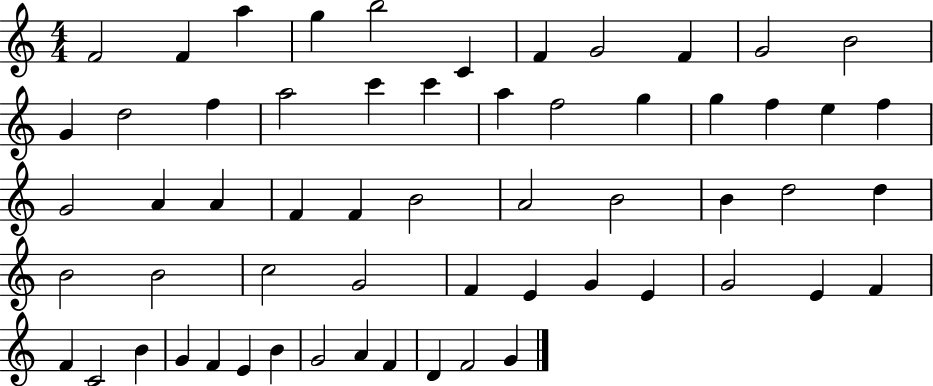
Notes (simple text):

F4/h F4/q A5/q G5/q B5/h C4/q F4/q G4/h F4/q G4/h B4/h G4/q D5/h F5/q A5/h C6/q C6/q A5/q F5/h G5/q G5/q F5/q E5/q F5/q G4/h A4/q A4/q F4/q F4/q B4/h A4/h B4/h B4/q D5/h D5/q B4/h B4/h C5/h G4/h F4/q E4/q G4/q E4/q G4/h E4/q F4/q F4/q C4/h B4/q G4/q F4/q E4/q B4/q G4/h A4/q F4/q D4/q F4/h G4/q